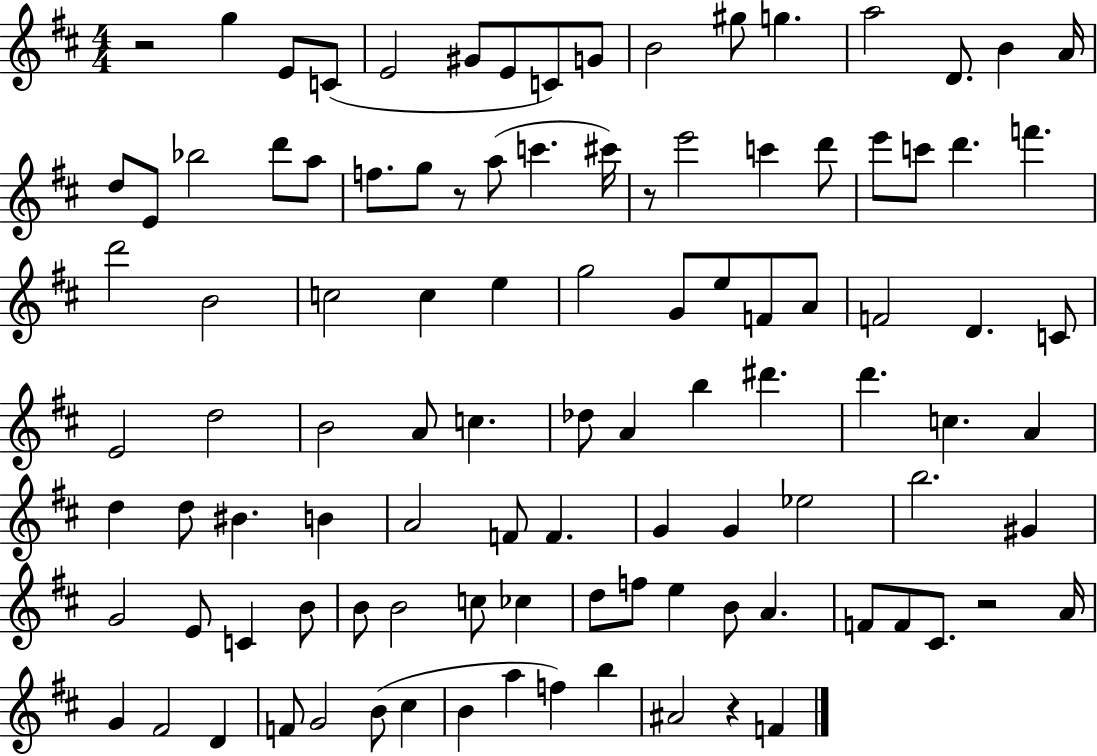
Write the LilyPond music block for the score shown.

{
  \clef treble
  \numericTimeSignature
  \time 4/4
  \key d \major
  r2 g''4 e'8 c'8( | e'2 gis'8 e'8 c'8) g'8 | b'2 gis''8 g''4. | a''2 d'8. b'4 a'16 | \break d''8 e'8 bes''2 d'''8 a''8 | f''8. g''8 r8 a''8( c'''4. cis'''16) | r8 e'''2 c'''4 d'''8 | e'''8 c'''8 d'''4. f'''4. | \break d'''2 b'2 | c''2 c''4 e''4 | g''2 g'8 e''8 f'8 a'8 | f'2 d'4. c'8 | \break e'2 d''2 | b'2 a'8 c''4. | des''8 a'4 b''4 dis'''4. | d'''4. c''4. a'4 | \break d''4 d''8 bis'4. b'4 | a'2 f'8 f'4. | g'4 g'4 ees''2 | b''2. gis'4 | \break g'2 e'8 c'4 b'8 | b'8 b'2 c''8 ces''4 | d''8 f''8 e''4 b'8 a'4. | f'8 f'8 cis'8. r2 a'16 | \break g'4 fis'2 d'4 | f'8 g'2 b'8( cis''4 | b'4 a''4 f''4) b''4 | ais'2 r4 f'4 | \break \bar "|."
}